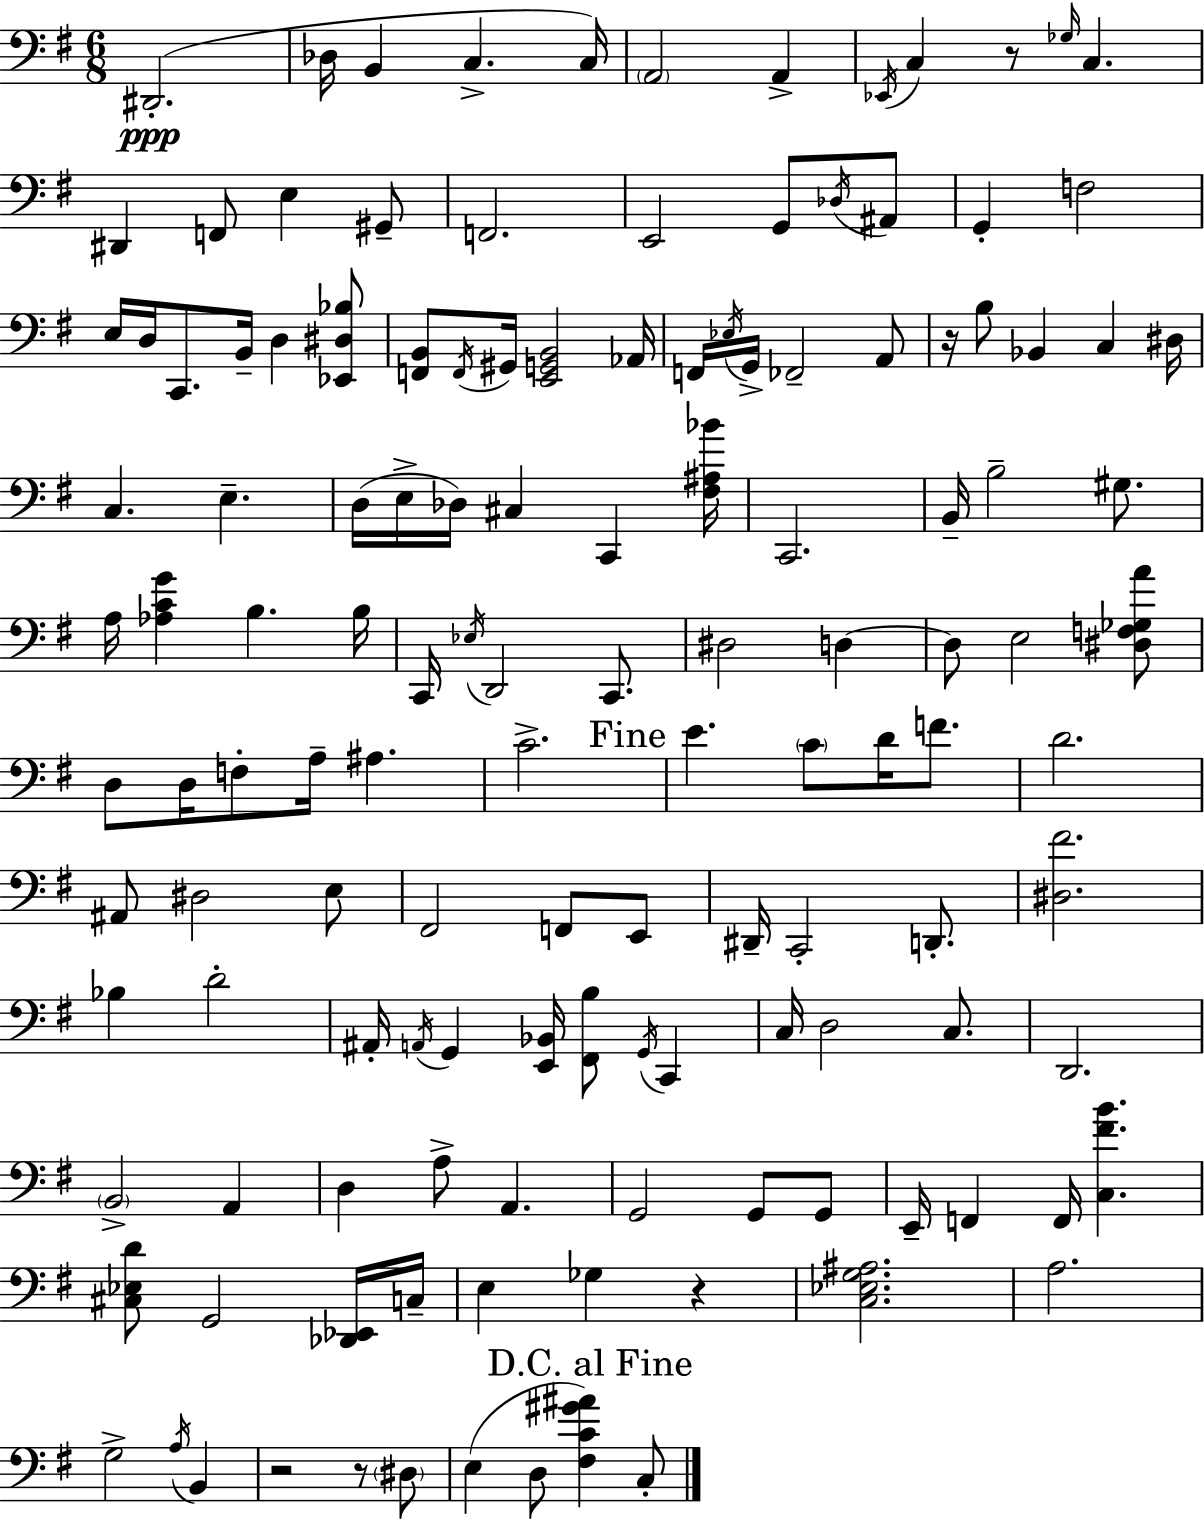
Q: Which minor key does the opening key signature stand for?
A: E minor